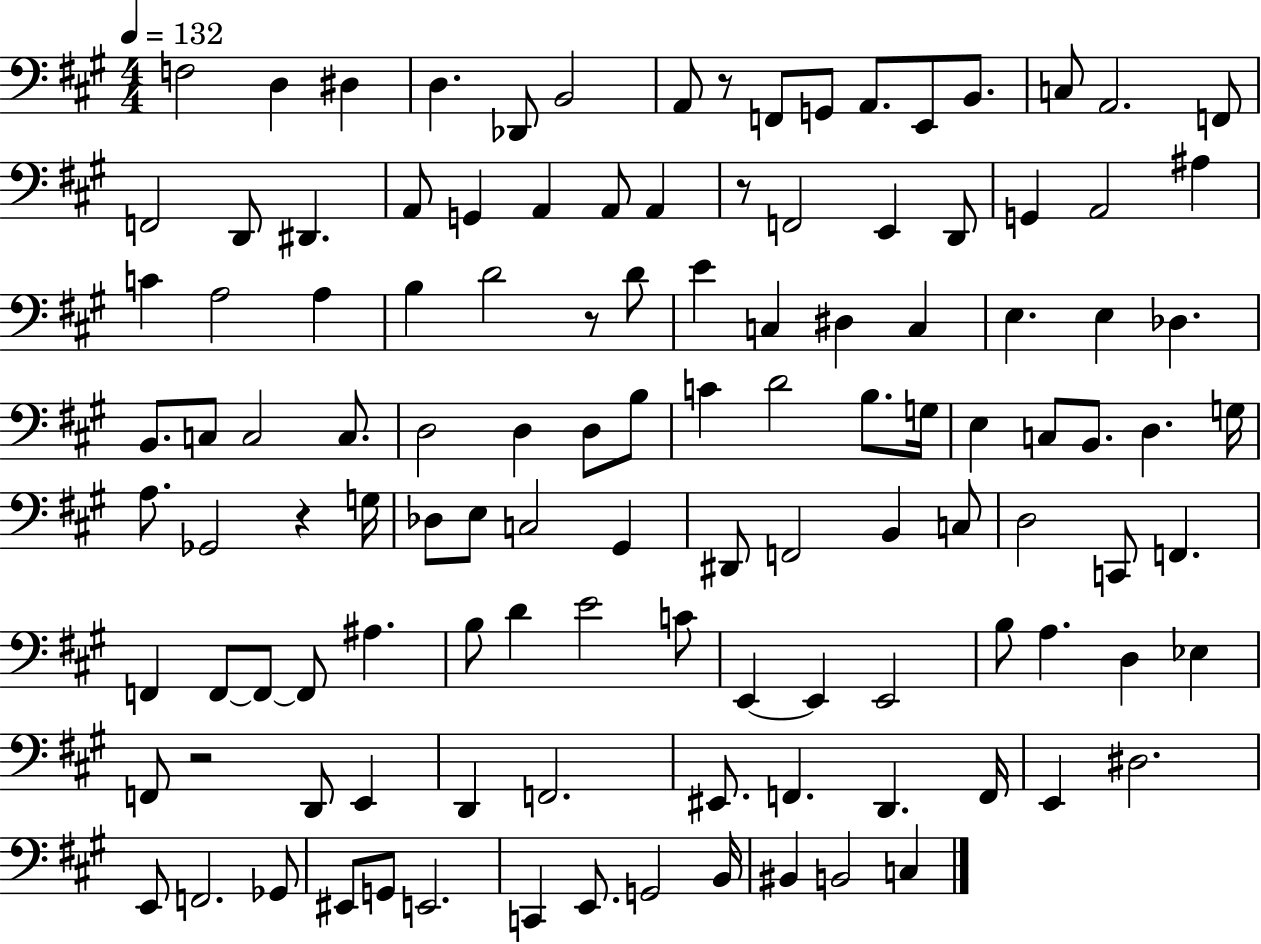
{
  \clef bass
  \numericTimeSignature
  \time 4/4
  \key a \major
  \tempo 4 = 132
  f2 d4 dis4 | d4. des,8 b,2 | a,8 r8 f,8 g,8 a,8. e,8 b,8. | c8 a,2. f,8 | \break f,2 d,8 dis,4. | a,8 g,4 a,4 a,8 a,4 | r8 f,2 e,4 d,8 | g,4 a,2 ais4 | \break c'4 a2 a4 | b4 d'2 r8 d'8 | e'4 c4 dis4 c4 | e4. e4 des4. | \break b,8. c8 c2 c8. | d2 d4 d8 b8 | c'4 d'2 b8. g16 | e4 c8 b,8. d4. g16 | \break a8. ges,2 r4 g16 | des8 e8 c2 gis,4 | dis,8 f,2 b,4 c8 | d2 c,8 f,4. | \break f,4 f,8~ f,8~ f,8 ais4. | b8 d'4 e'2 c'8 | e,4~ e,4 e,2 | b8 a4. d4 ees4 | \break f,8 r2 d,8 e,4 | d,4 f,2. | eis,8. f,4. d,4. f,16 | e,4 dis2. | \break e,8 f,2. ges,8 | eis,8 g,8 e,2. | c,4 e,8. g,2 b,16 | bis,4 b,2 c4 | \break \bar "|."
}